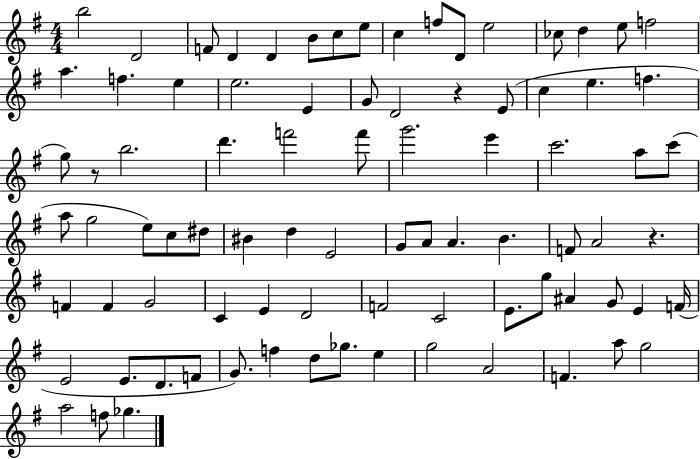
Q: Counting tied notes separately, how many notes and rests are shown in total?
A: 85